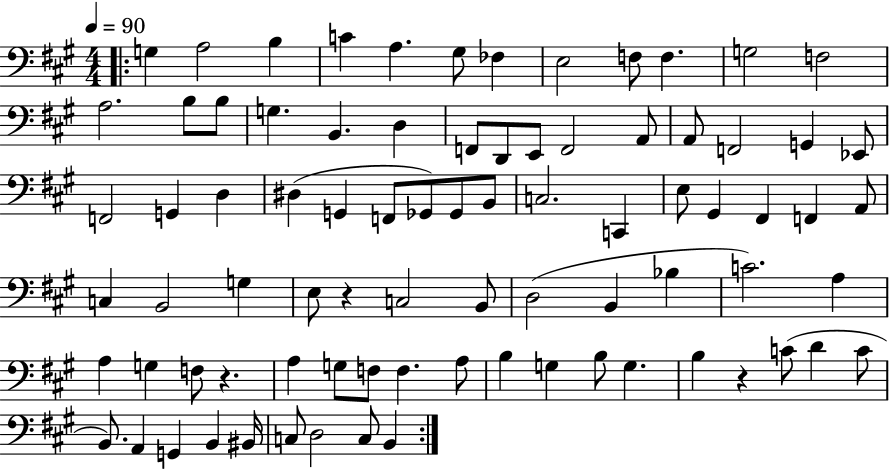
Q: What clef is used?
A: bass